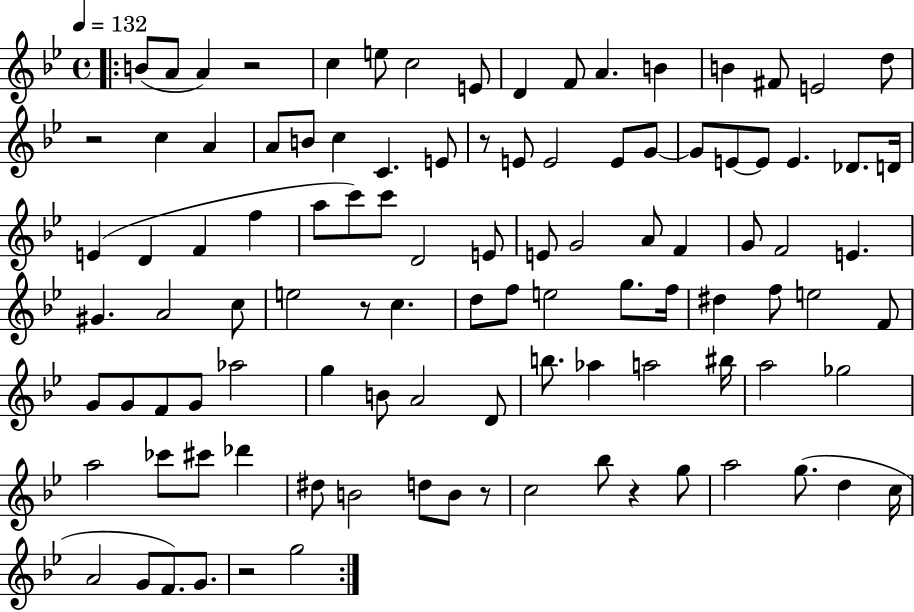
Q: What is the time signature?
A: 4/4